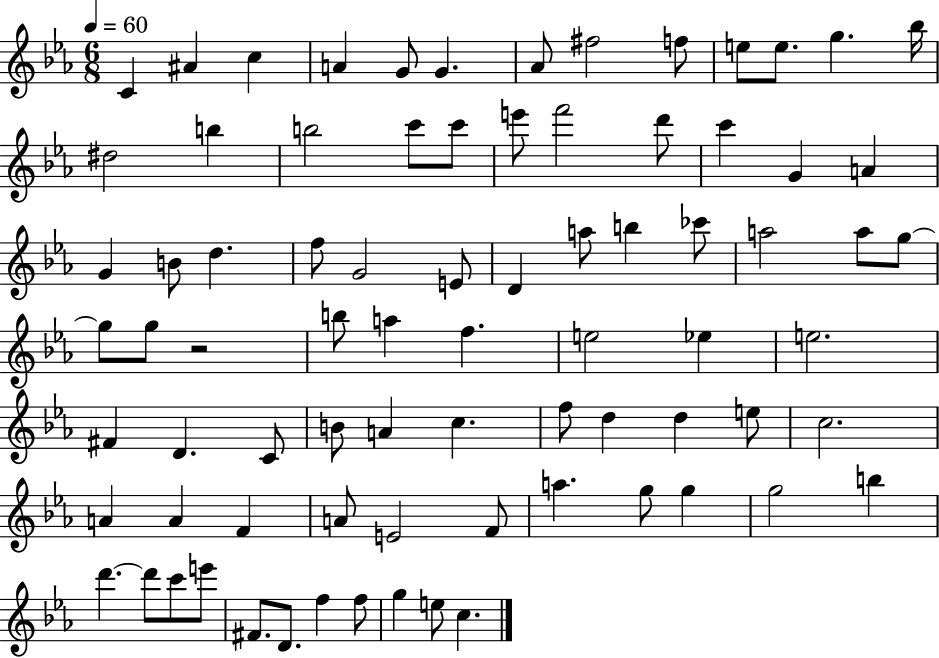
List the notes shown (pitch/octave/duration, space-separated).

C4/q A#4/q C5/q A4/q G4/e G4/q. Ab4/e F#5/h F5/e E5/e E5/e. G5/q. Bb5/s D#5/h B5/q B5/h C6/e C6/e E6/e F6/h D6/e C6/q G4/q A4/q G4/q B4/e D5/q. F5/e G4/h E4/e D4/q A5/e B5/q Cb6/e A5/h A5/e G5/e G5/e G5/e R/h B5/e A5/q F5/q. E5/h Eb5/q E5/h. F#4/q D4/q. C4/e B4/e A4/q C5/q. F5/e D5/q D5/q E5/e C5/h. A4/q A4/q F4/q A4/e E4/h F4/e A5/q. G5/e G5/q G5/h B5/q D6/q. D6/e C6/e E6/e F#4/e. D4/e. F5/q F5/e G5/q E5/e C5/q.